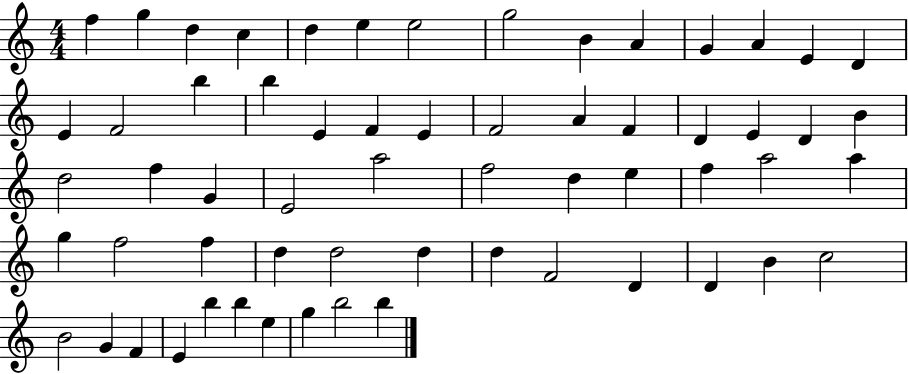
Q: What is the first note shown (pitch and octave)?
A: F5